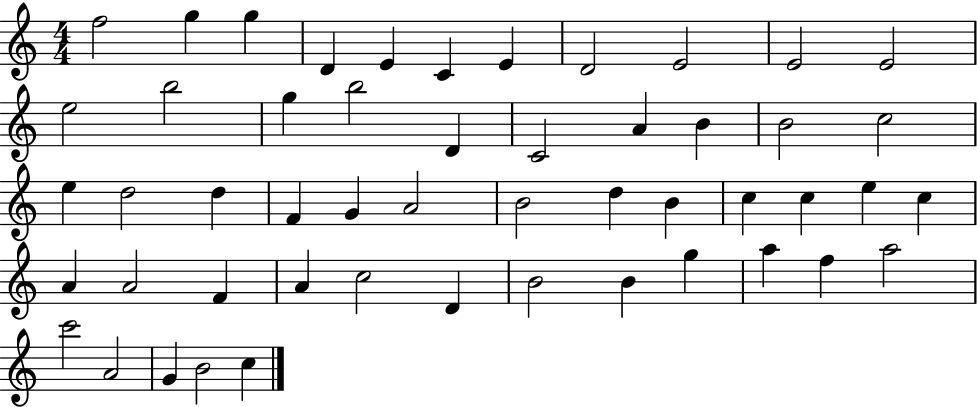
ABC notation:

X:1
T:
M:4/4
L:1/8
K:C
f4 g2 g2 | D2 E2 C2 E2 | D4 E4 | E4 E4 |
e4 b4 | g2 b4 D2 | C4 A2 B2 | B4 c4 |
e2 d4 d2 | F2 G2 A4 | B4 d2 B2 | c2 c2 e2 c2 |
A2 A4 F2 | A2 c4 D2 | B4 B2 g2 | a2 f2 a4 |
c'4 A4 | G2 B4 c2 |]